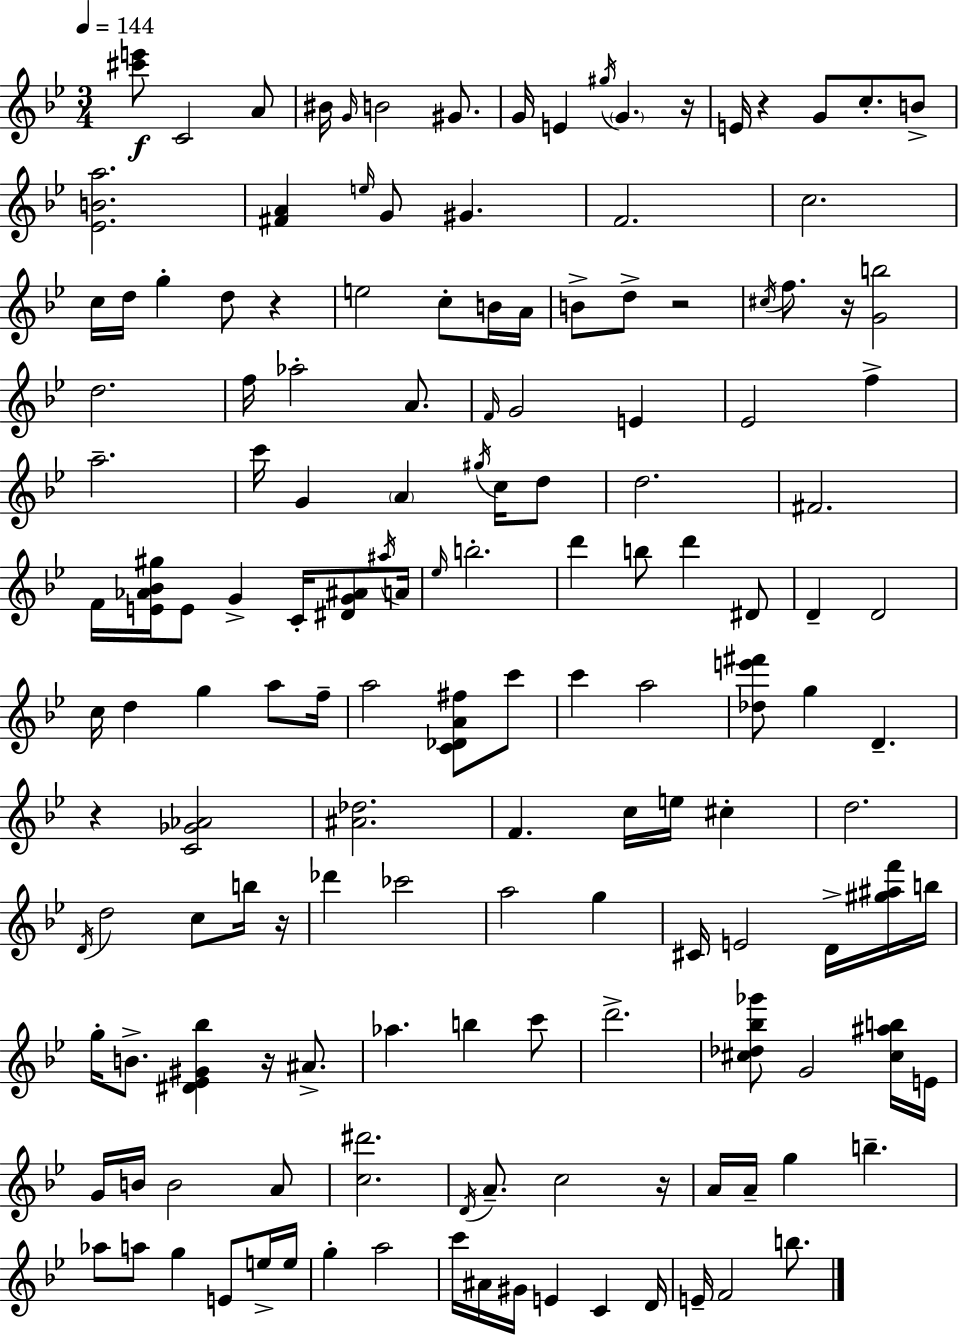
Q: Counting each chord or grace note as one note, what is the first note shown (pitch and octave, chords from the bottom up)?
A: [C#6,E6]